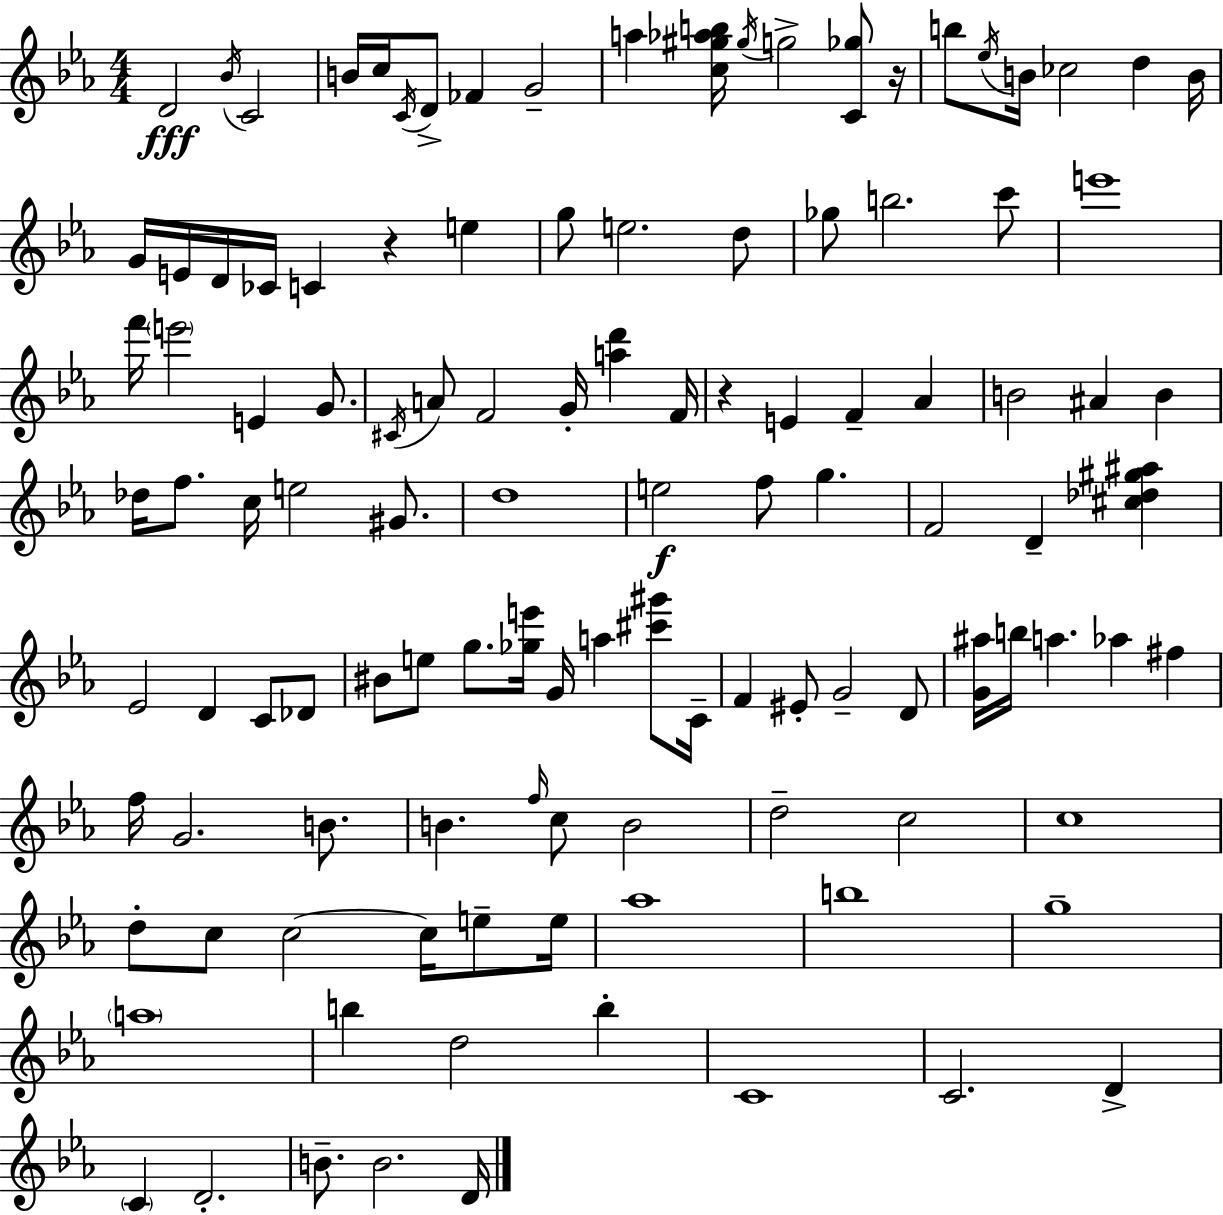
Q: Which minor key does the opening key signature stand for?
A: C minor